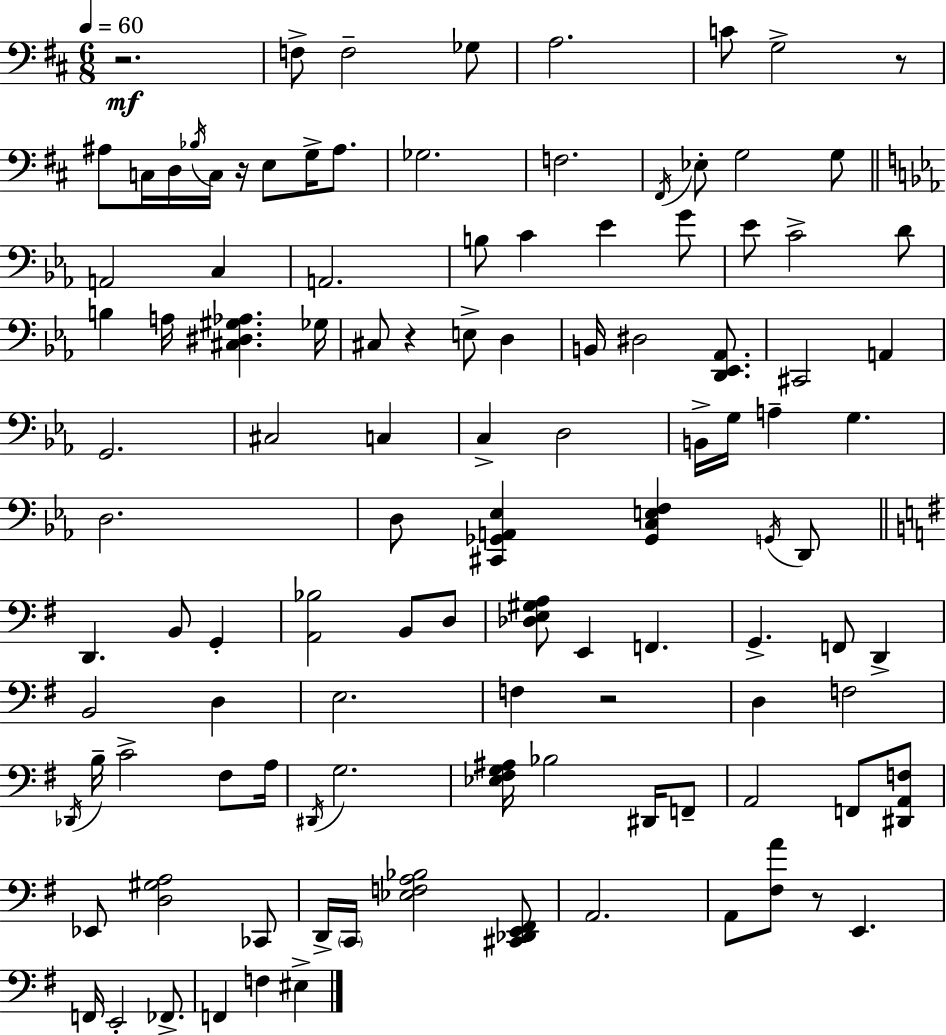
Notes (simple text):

R/h. F3/e F3/h Gb3/e A3/h. C4/e G3/h R/e A#3/e C3/s D3/s {Bb3/s} C3/s R/s E3/e G3/s A#3/e. Gb3/h. F3/h. {F#2/s} Eb3/e G3/h G3/e A2/h C3/q A2/h. B3/e C4/q Eb4/q G4/e Eb4/e C4/h D4/e B3/q A3/s [C#3,D#3,G#3,Ab3]/q. Gb3/s C#3/e R/q E3/e D3/q B2/s D#3/h [D2,Eb2,Ab2]/e. C#2/h A2/q G2/h. C#3/h C3/q C3/q D3/h B2/s G3/s A3/q G3/q. D3/h. D3/e [C#2,Gb2,A2,Eb3]/q [Gb2,C3,E3,F3]/q {G2/s} D2/e D2/q. B2/e G2/q [A2,Bb3]/h B2/e D3/e [Db3,E3,G#3,A3]/e E2/q F2/q. G2/q. F2/e D2/q B2/h D3/q E3/h. F3/q R/h D3/q F3/h {Db2/s} B3/s C4/h F#3/e A3/s {D#2/s} G3/h. [Eb3,F#3,G3,A#3]/s Bb3/h D#2/s F2/e A2/h F2/e [D#2,A2,F3]/e Eb2/e [D3,G#3,A3]/h Cb2/e D2/s C2/s [Eb3,F3,A3,Bb3]/h [C#2,Db2,E2,F#2]/e A2/h. A2/e [F#3,A4]/e R/e E2/q. F2/s E2/h Fb2/e. F2/q F3/q E#3/q